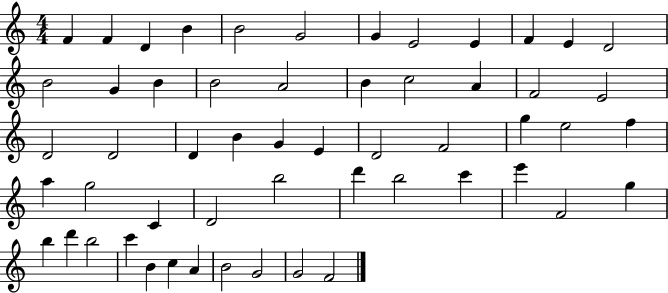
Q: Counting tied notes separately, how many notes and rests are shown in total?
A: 55